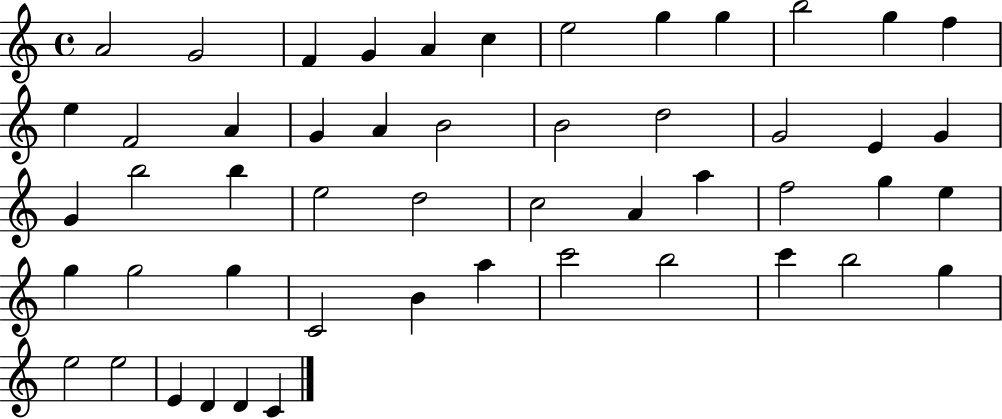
X:1
T:
M:C
L:1/8
K:C
A4 G4 | F2 G2 A2 c2 | e4 g2 g2 | b4 g2 f2 |
e2 F4 A2 | G2 A2 B4 | B4 d4 | G4 E2 G2 |
G2 b4 b2 | e4 d4 | c4 A2 a2 | f4 g2 e2 |
g2 g4 g2 | C4 B2 a2 | c'4 b4 | c'2 b4 g2 |
e4 e4 | E2 D2 D2 C2 |]